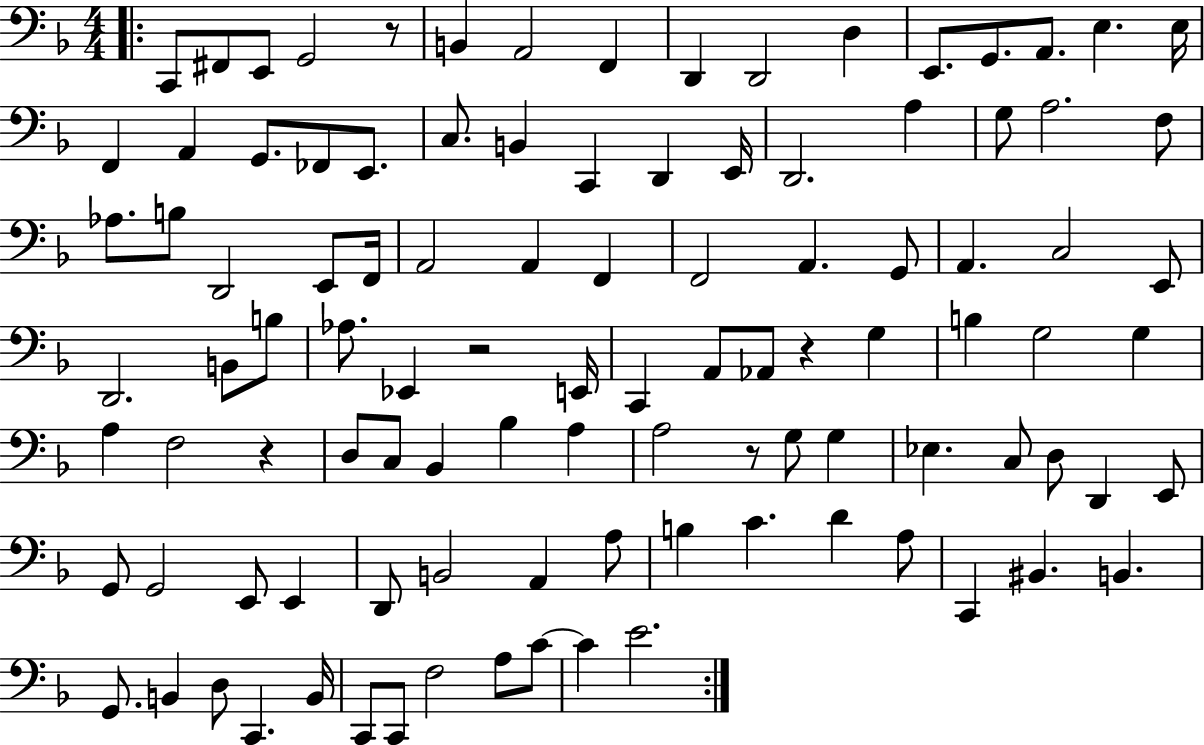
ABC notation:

X:1
T:
M:4/4
L:1/8
K:F clef=bass
|: C,, ^F,, E,, G,,4 z | =B,,2 A,,4 F,,2 | D,,2 D,,4 D,2 | E,,3/2 G,,3/2 A,,3/2 E,3 E,/2 |
F,,2 A,,2 G,,3/2 _F,, E,,3/2 | C,3/2 =B,,2 C,,2 D,,2 E,,/2 | D,,6 A,2 | G, A,6 F, |
_A,3/2 =B, D,,4 E,, F,,/2 | A,,4 A,,2 F,,2 | F,,4 A,,3 G,, | A,,3 C,4 E,, |
D,,6 =B,, =B, | _A,3/2 _E,,2 z4 =E,,/2 | C,,2 A,, _A,, z2 G,2 | =B,2 G,4 G,2 |
A,2 F,4 z2 | D, C, B,,2 B,2 A,2 | A,4 z G, G,2 | _E,3 C, D, D,,2 =E,, |
G,, G,,4 E,, E,,2 | D,, =B,,4 A,,2 A, | =B,2 C3 D2 A, | C,,2 ^B,,3 =B,,3 |
G,,3/2 =B,,2 D, C,,3 =B,,/2 | C,, C,, F,4 A, C- | C2 E6 :|